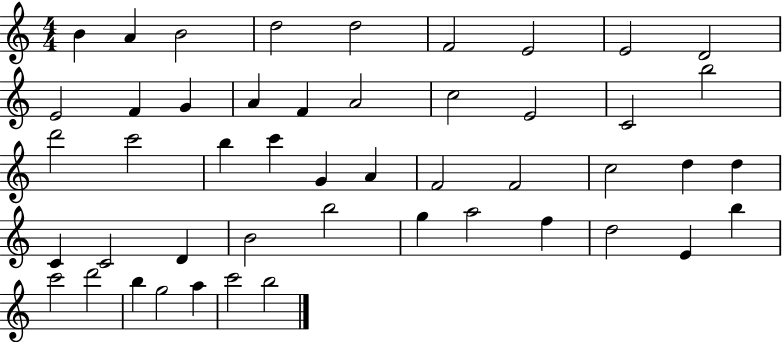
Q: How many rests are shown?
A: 0